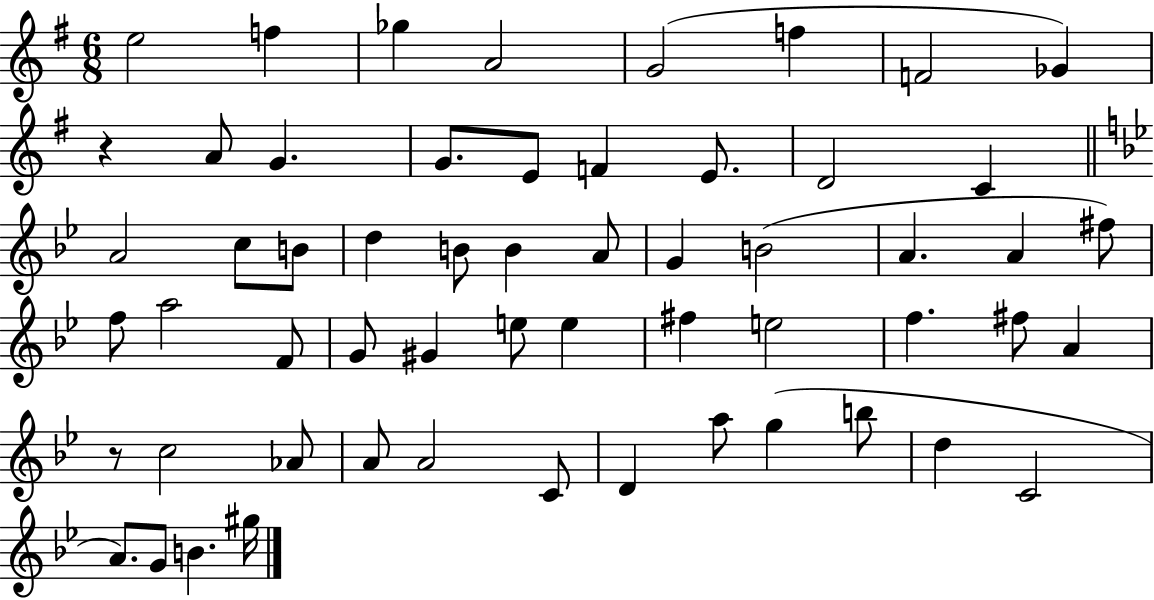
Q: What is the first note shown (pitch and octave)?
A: E5